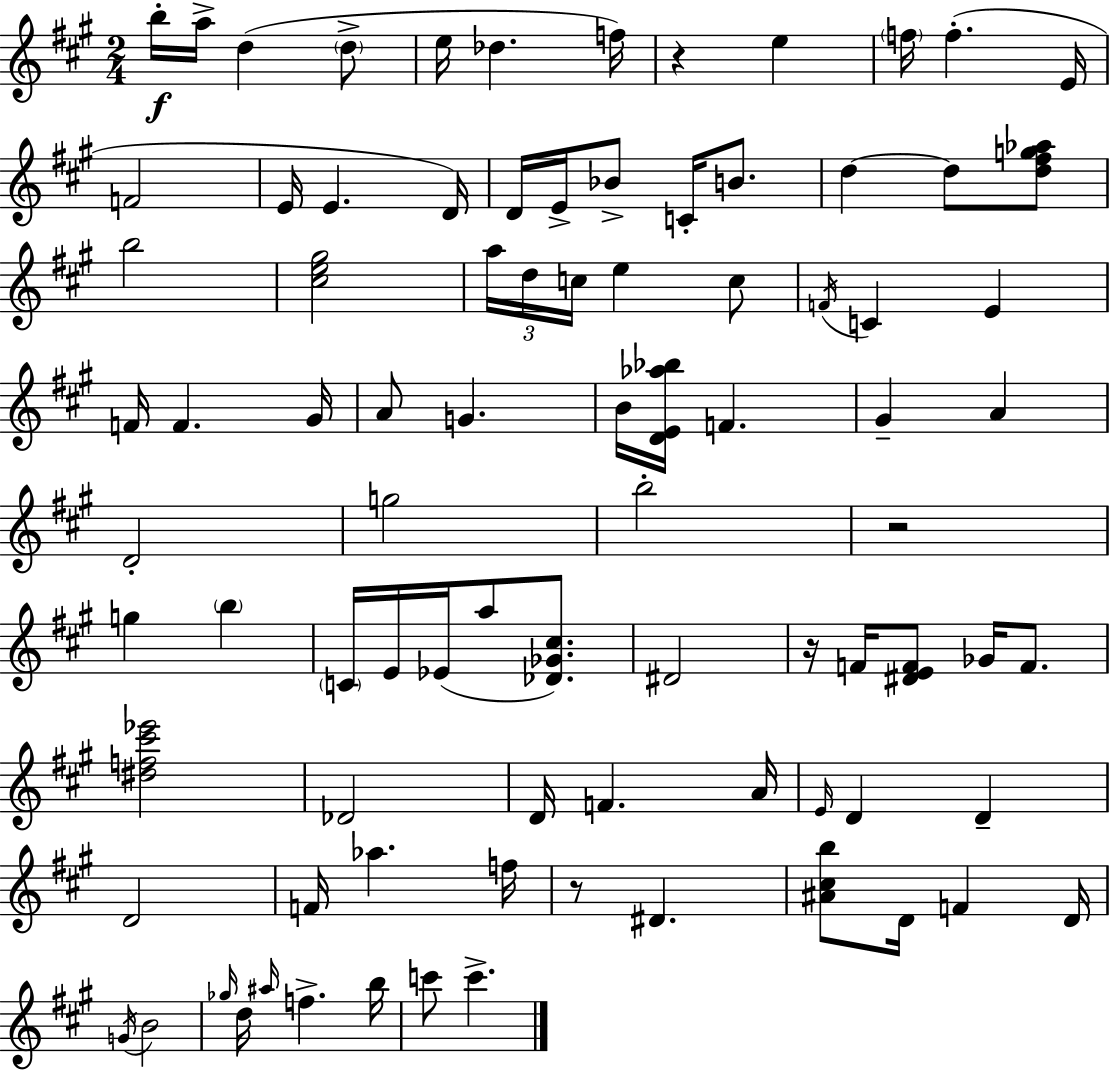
{
  \clef treble
  \numericTimeSignature
  \time 2/4
  \key a \major
  b''16-.\f a''16-> d''4( \parenthesize d''8-> | e''16 des''4. f''16) | r4 e''4 | \parenthesize f''16 f''4.-.( e'16 | \break f'2 | e'16 e'4. d'16) | d'16 e'16-> bes'8-> c'16-. b'8. | d''4~ d''8 <d'' fis'' g'' aes''>8 | \break b''2 | <cis'' e'' gis''>2 | \tuplet 3/2 { a''16 d''16 c''16 } e''4 c''8 | \acciaccatura { f'16 } c'4 e'4 | \break f'16 f'4. gis'16 | a'8 g'4. | b'16 <d' e' aes'' bes''>16 f'4. | gis'4-- a'4 | \break d'2-. | g''2 | b''2-. | r2 | \break g''4 \parenthesize b''4 | \parenthesize c'16 e'16 ees'16( a''8 <des' ges' cis''>8.) | dis'2 | r16 f'16 <dis' e' f'>8 ges'16 f'8. | \break <dis'' f'' cis''' ees'''>2 | des'2 | d'16 f'4. a'16 | \grace { e'16 } d'4 d'4-- | \break d'2 | f'16 aes''4. f''16 | r8 dis'4. | <ais' cis'' b''>8 d'16 f'4 d'16 | \break \acciaccatura { g'16 } b'2 | \grace { ges''16 } d''16 \grace { ais''16 } f''4.-> b''16 | c'''8 c'''4.-> | \bar "|."
}